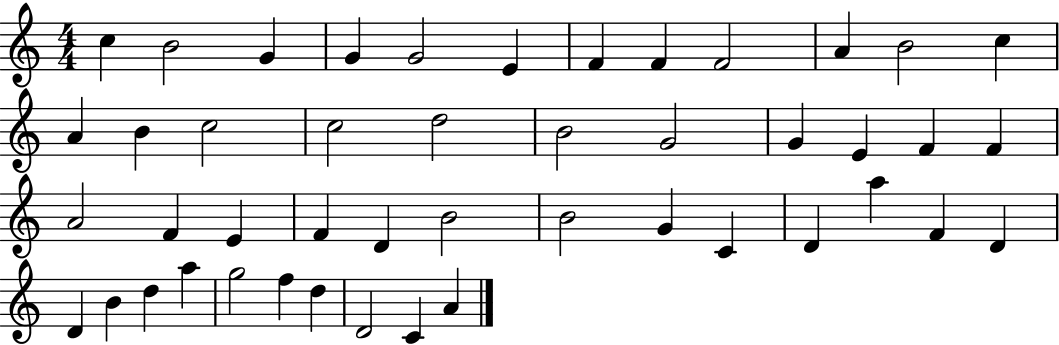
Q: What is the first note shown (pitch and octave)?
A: C5